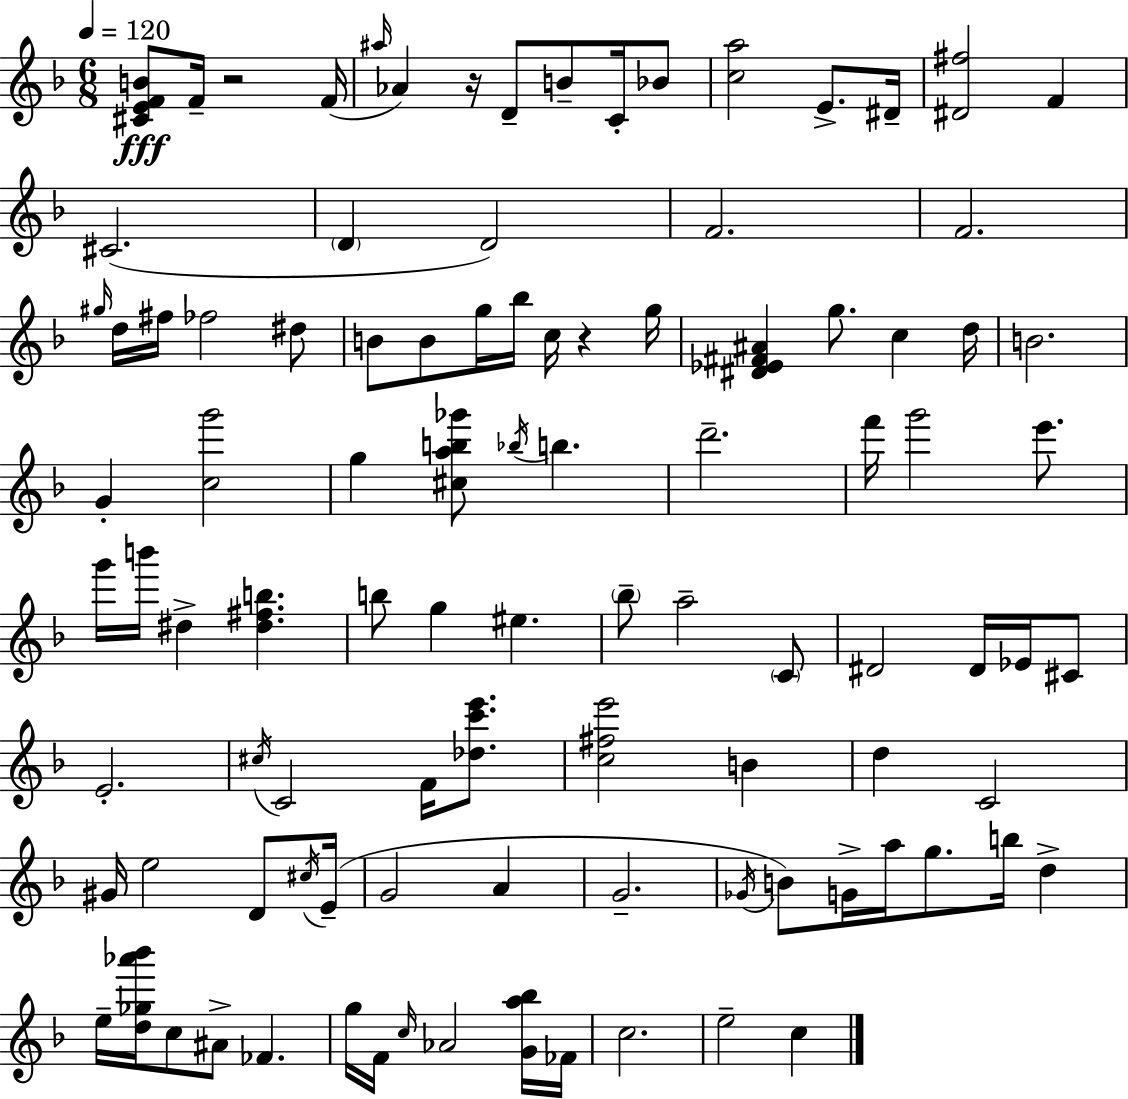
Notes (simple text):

[C#4,E4,F4,B4]/e F4/s R/h F4/s {A#5/s} Ab4/q R/s D4/e B4/e C4/s Bb4/e [C5,A5]/h E4/e. D#4/s [D#4,F#5]/h F4/q C#4/h. D4/q D4/h F4/h. F4/h. {G#5/s} D5/s F#5/s Fb5/h D#5/e B4/e B4/e G5/s Bb5/s C5/s R/q G5/s [D#4,Eb4,F#4,A#4]/q G5/e. C5/q D5/s B4/h. G4/q [C5,G6]/h G5/q [C#5,A5,B5,Gb6]/e {Bb5/s} B5/q. D6/h. F6/s G6/h E6/e. G6/s B6/s D#5/q [D#5,F#5,B5]/q. B5/e G5/q E#5/q. Bb5/e A5/h C4/e D#4/h D#4/s Eb4/s C#4/e E4/h. {C#5/s} C4/h F4/s [Db5,C6,E6]/e. [C5,F#5,E6]/h B4/q D5/q C4/h G#4/s E5/h D4/e {C#5/s} E4/s G4/h A4/q G4/h. {Gb4/s} B4/e G4/s A5/s G5/e. B5/s D5/q E5/s [D5,Gb5,Ab6,Bb6]/s C5/e A#4/e Fb4/q. G5/s F4/s {C5/s} Ab4/h [G4,A5,Bb5]/s Fb4/s C5/h. E5/h C5/q